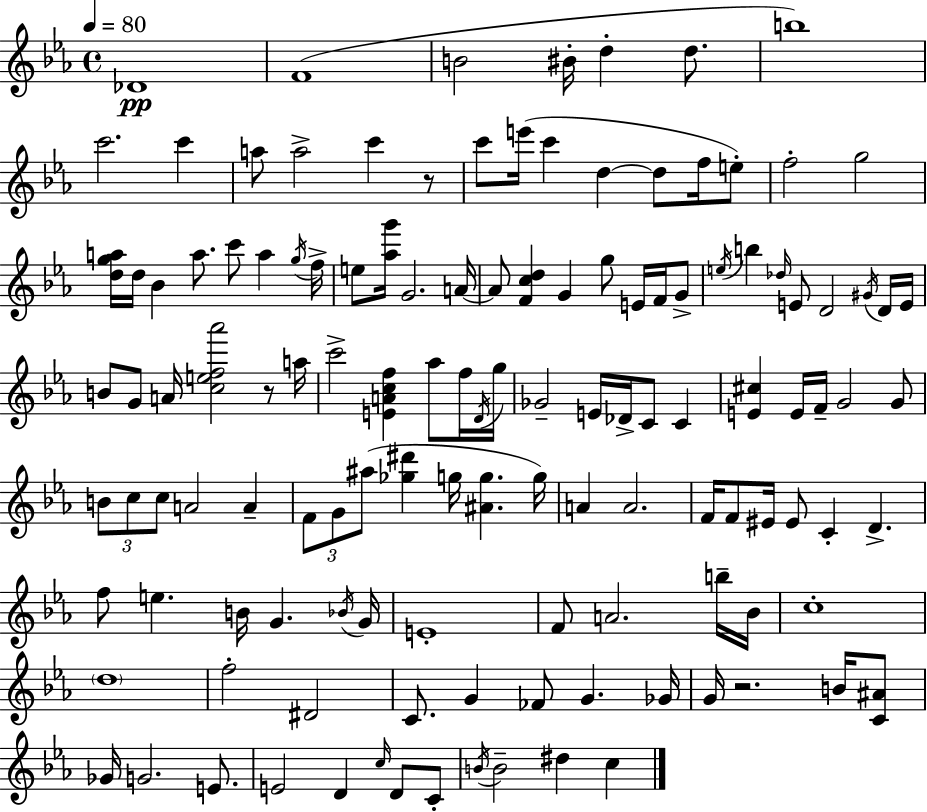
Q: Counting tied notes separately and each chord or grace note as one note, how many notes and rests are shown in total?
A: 127